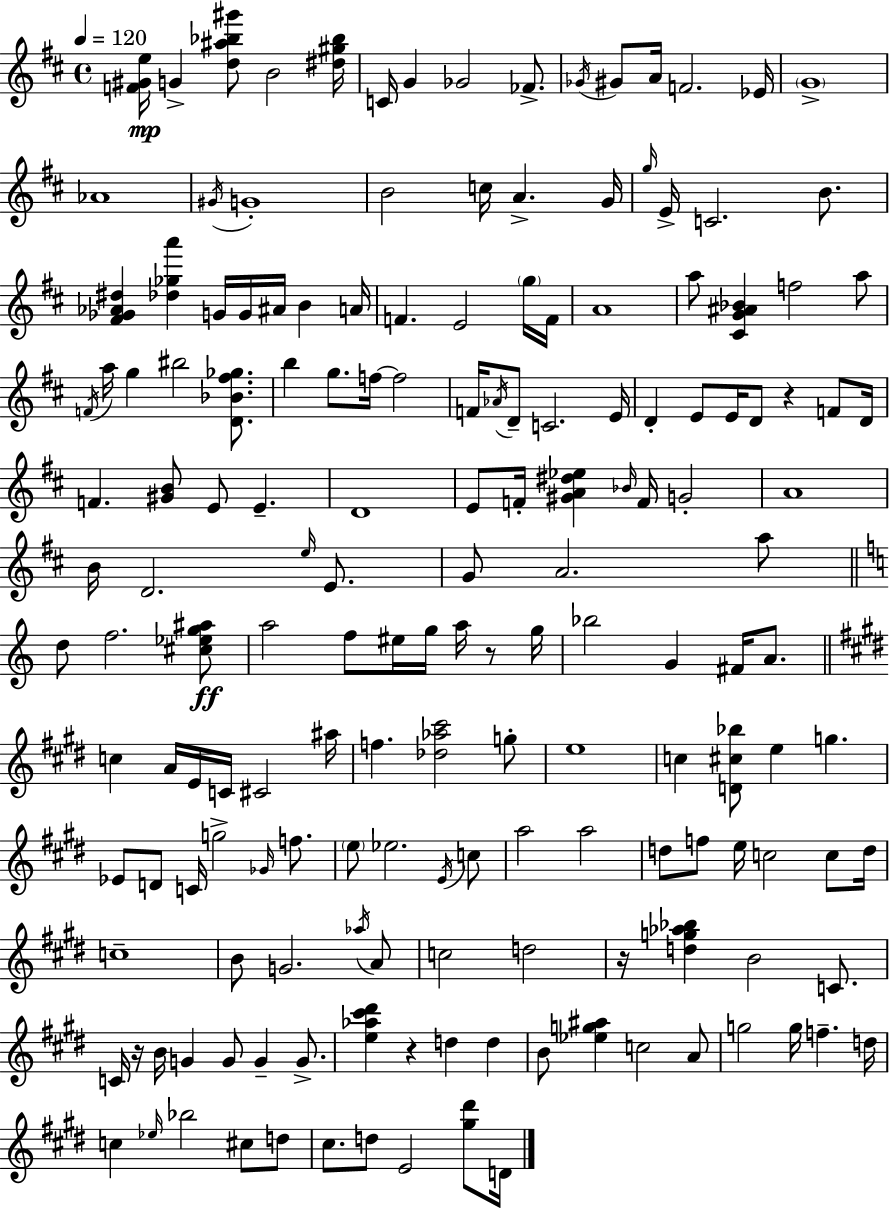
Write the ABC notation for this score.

X:1
T:
M:C
L:1/8
Q:1/4=120
K:D
!mp![=F^Ge]/2 !accent!=G2 [d^a_b^g'] =B4 [^d^g_b]/2 | =C/2 G2 _G4 !accent!_F3/2 | {/_G/2} ^G A/2 =F6 _E/2 | !accent!G8 |
_A8 | {/^G/2} .=G8 | B4 =c/2 !accent!A3 G/2 | {g/2} !accent!E/2 =C6 B3/2 |
[F_G_A^d]2 [_d_g=a']2 =G/2 =G/2 ^A/2 B2 =A/2 | =F3 E4 g/2 =F/2 | A8 | a [CG^A_B]2 =f4 =a |
{/=F/2} a/2 g2 ^b4 [D_B^f_g]3/2 | b2 g3/2 =f/2- =f4 | =F/2 {/_A/2} !tenuto!D =C6 E/2 | .D2 E E/2 D z2 =F D/2 |
=F3 [^GB] E !tenuto!E3 | D8 | E .=F/2 [^GA^d_e]2 {_B/2} =F/2 .=G4 | A8 |
B/2 D6 {e/2} E3/2 | G A6 a ||
K:C
d f6 !ff![^c_eg^a] | a4 f ^e/2 g/2 a/2 z g/2 | _b4 G2 ^F/2 A3/2 ||
K:E
=c2 A/2 E/2 =C/2 ^C4 ^a/2 | =f3 [_d_ac']4 .=g | e8 | =c2 [=D^c_b] e2 =g3 |
_E =D =C/2 !accent!=g4 {_G/2} =f3/2 | e _e6 {/=E/2} =c | a4 a4 | =d =f e/2 =c4 =c =d/2 |
!tenuto!=c8 | B =G6 {/_a/2} =A | =c4 =d4 | z/2 [=d=g_a_b]2 =B4 =C3/2 |
=C/2 z/2 B/2 =G2 =G !tenuto!=G2 !accent!=G3/2 | [e_ac'd']2 z2 =d2 =d2 | B [_e=g^a]2 =c4 =A | =g4 =g/2 !tenuto!=f3 =d/2 |
=c2 {_e/2} _b4 ^c =d | c3/2 =d E4 [g^d'] =D/2 |]